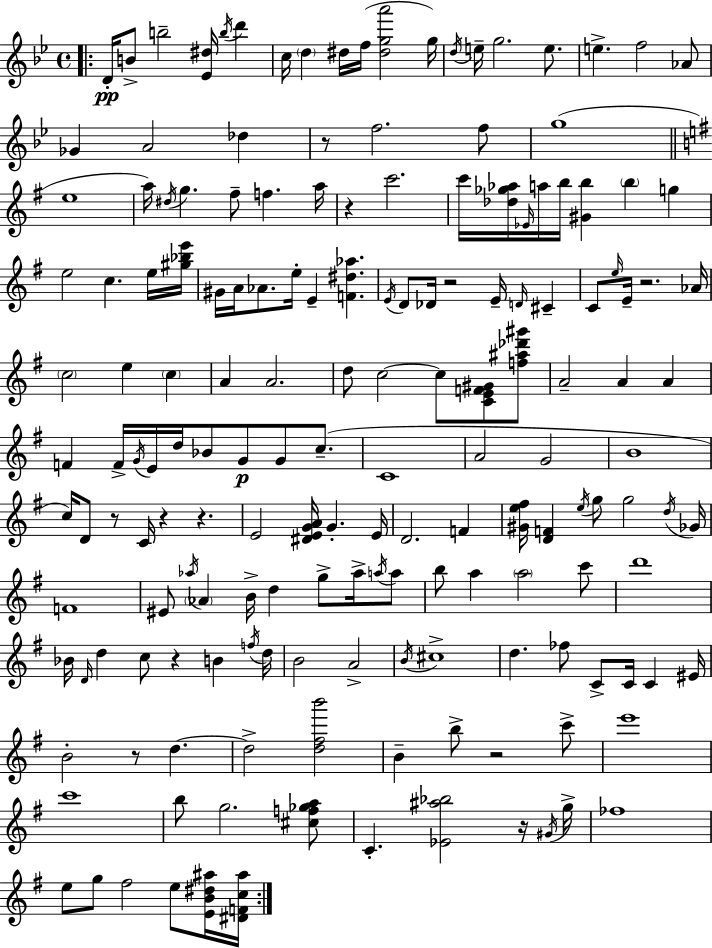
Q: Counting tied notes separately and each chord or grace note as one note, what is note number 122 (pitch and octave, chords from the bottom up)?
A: C5